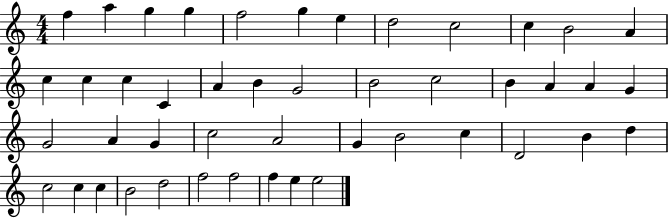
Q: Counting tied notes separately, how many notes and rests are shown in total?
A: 46